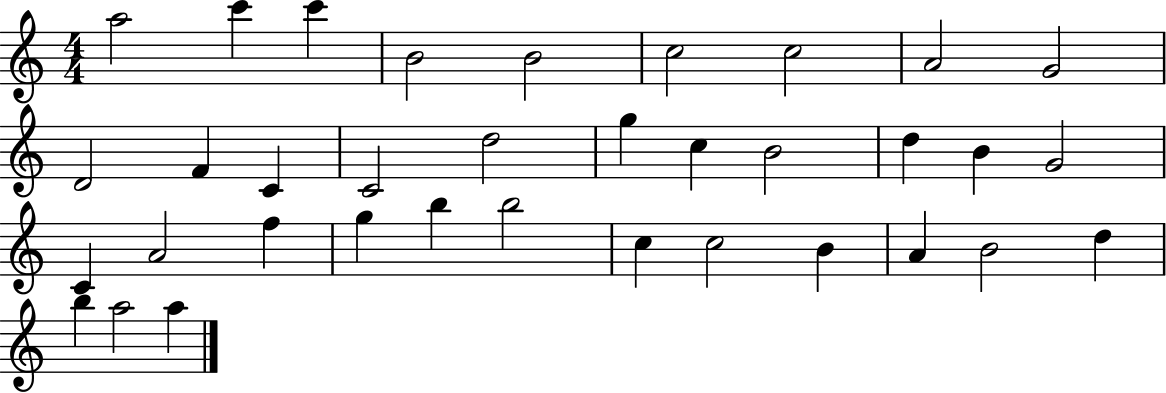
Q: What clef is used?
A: treble